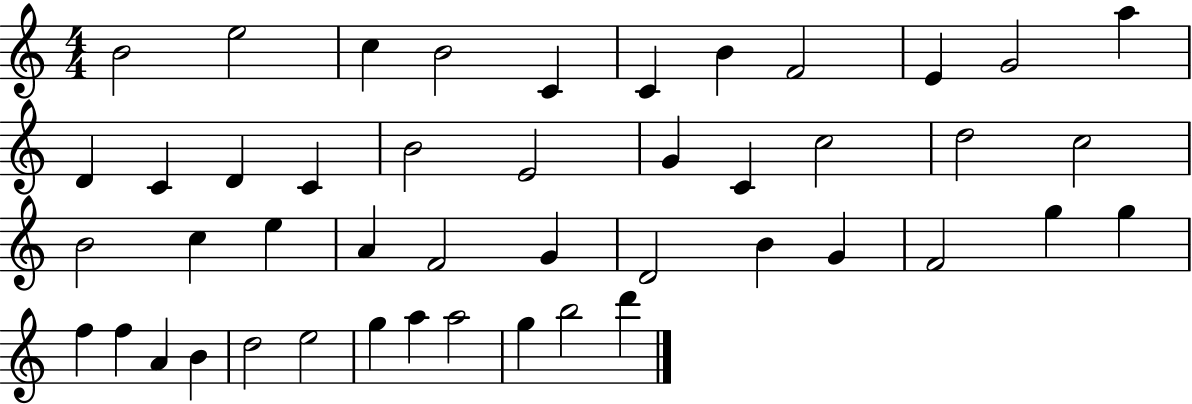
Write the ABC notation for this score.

X:1
T:
M:4/4
L:1/8
K:C
B4 e4 | c2 B4 C2 | C2 B2 F4 | E2 G4 a2 |
D2 C2 D2 C2 | B4 E4 | G2 C2 c4 | d4 c4 |
B4 c2 e2 | A2 F4 G2 | D4 B2 G2 | F4 g2 g2 |
f2 f2 A2 B2 | d4 e4 | g2 a2 a4 | g2 b4 d'2 |]